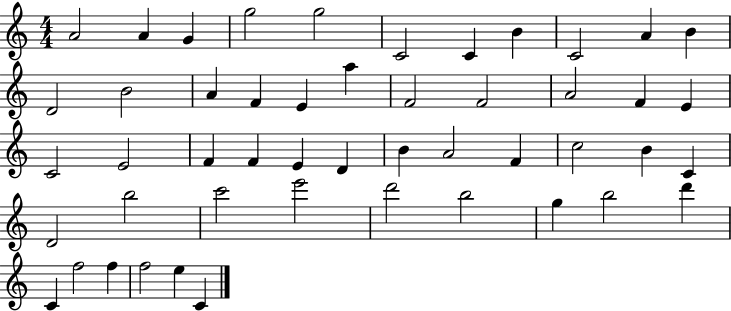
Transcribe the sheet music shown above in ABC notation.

X:1
T:
M:4/4
L:1/8
K:C
A4 A2 G2 | g4 g4 | C4 C2 B2 | C4 A2 B2 |
D4 B4 | A2 F2 E2 a2 | F4 F4 | A4 F2 E2 |
C4 E4 | F2 F2 E2 D2 | B2 A4 F2 | c4 B2 C2 |
D4 b4 | c'4 e'4 | d'4 b4 | g2 b4 d'2 |
C2 f4 f2 | f4 e2 C2 |]